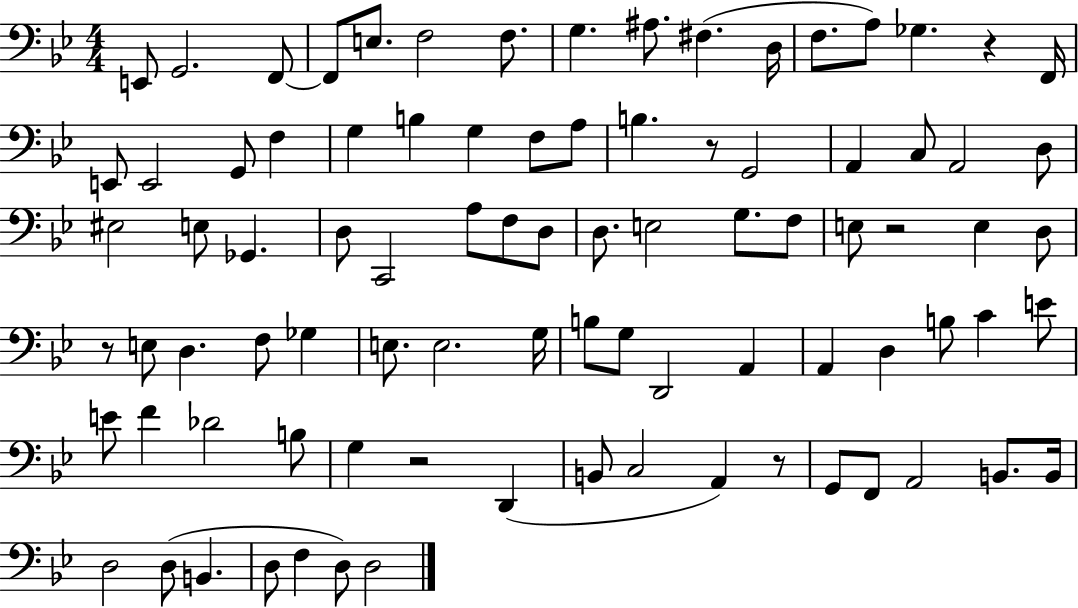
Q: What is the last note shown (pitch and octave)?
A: D3